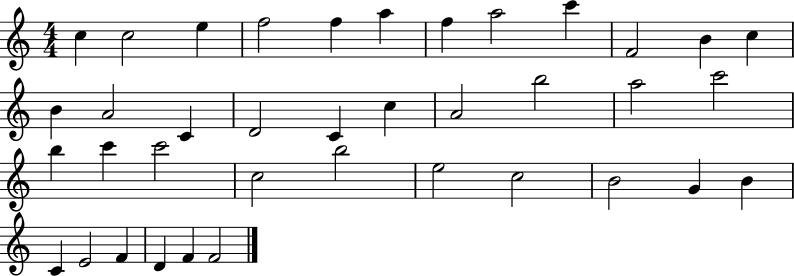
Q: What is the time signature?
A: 4/4